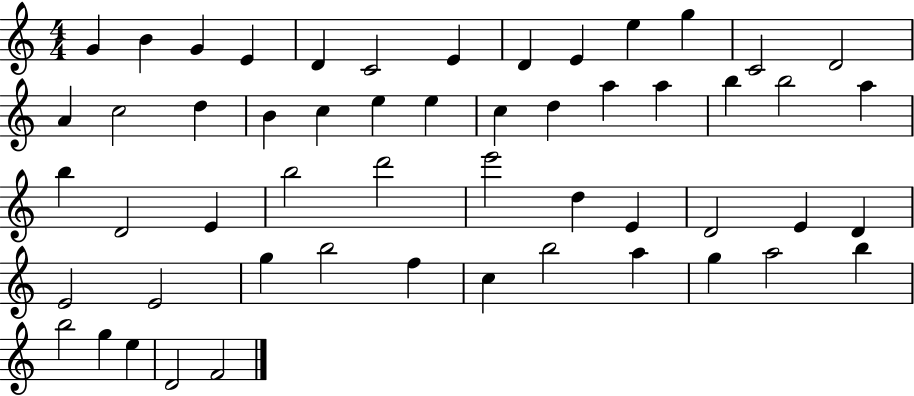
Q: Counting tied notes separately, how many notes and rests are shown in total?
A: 54